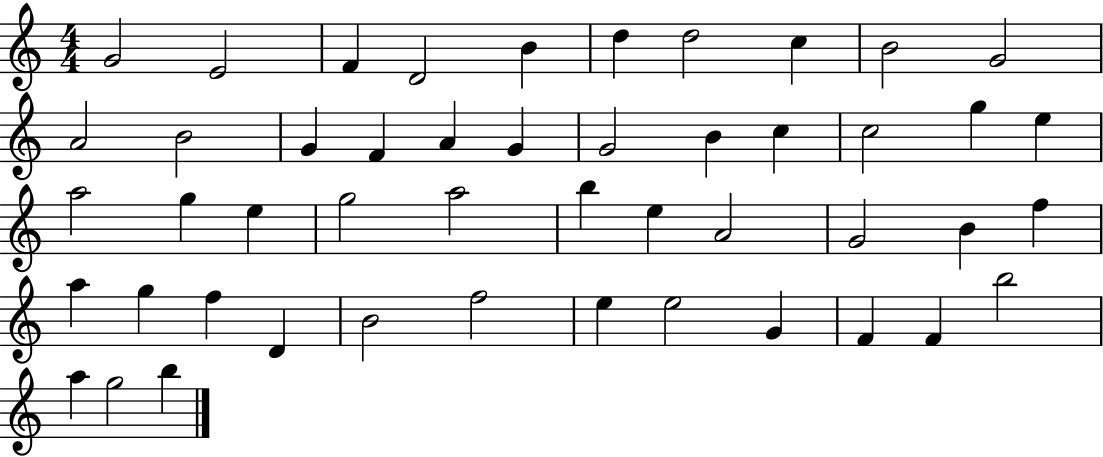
X:1
T:
M:4/4
L:1/8
K:C
G4 E4 | F2 D4 B2 | d2 d4 c2 | B4 G4 |
A4 B4 | G2 F2 A2 G2 | G4 B2 c2 | c4 g2 e2 |
a4 g2 e2 | g4 a4 | b2 e2 A4 | G4 B2 f2 |
a2 g2 f2 D2 | B4 f4 | e2 e4 G2 | F2 F2 b4 |
a2 g4 b2 |]